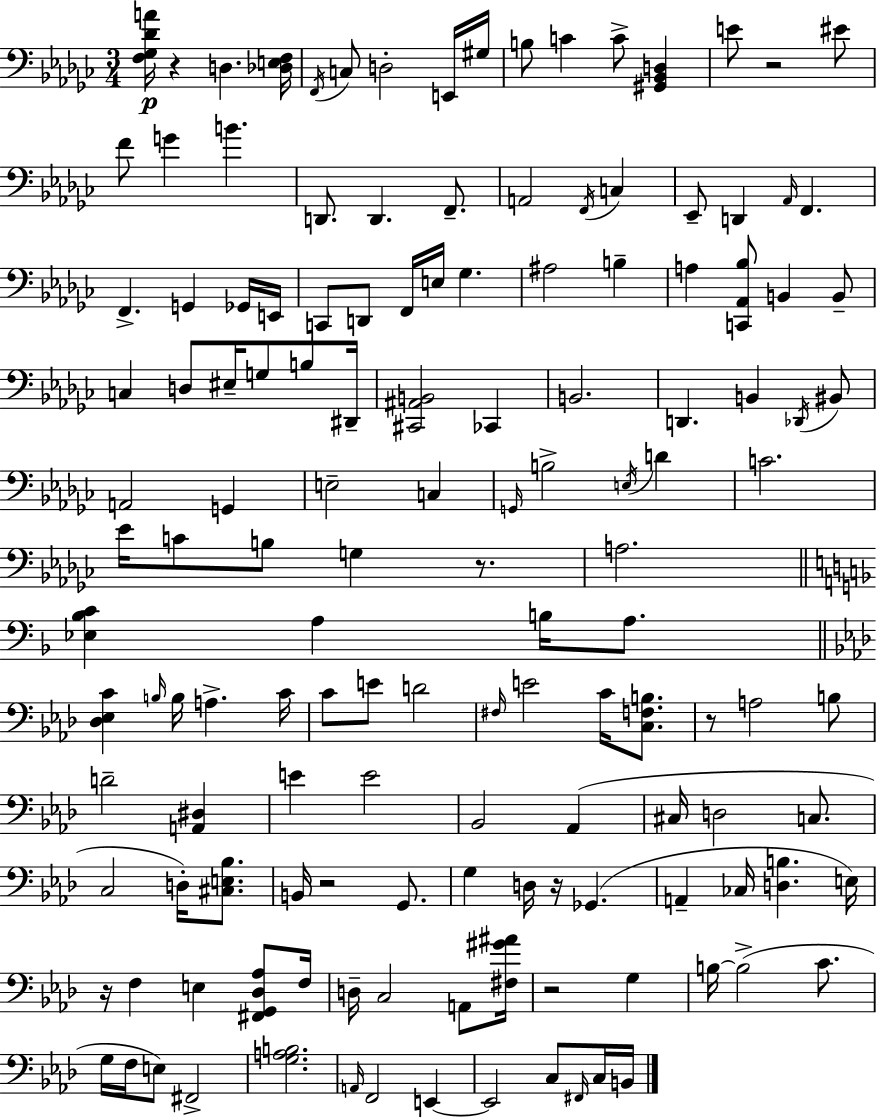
X:1
T:
M:3/4
L:1/8
K:Ebm clef=bass
!p![F,G,D=A]/2 z2 =D,3 [_D,=E,F,]/2 | {/F,,/2} =C, .=D,4 =E,,/2 ^G,/2 | =B, =C2 !accent!=C [^G,,_B,,=D,]2 | =E z4 ^E |
F =G2 =B3 | =D,,3/2 =D,,3 !tenuto!F,,3/2 | =A,,4 {/F,,/2} =C,2 | !tenuto!E,, =D,,2 {A,,/2} F,,3 |
!accent!F,,3 =G,,2 _G,,/2 =E,,/2 | =C,, =D,, F,,/2 =E,/2 G,3 | ^A,4 !tenuto!=B,2 | =A,2 [=C,,_A,,B,] =B,,2 !tenuto!=B,, |
=C,2 =D, !tenuto!^E,/2 =G, =B, !tenuto!^D,,/2 | [^C,,^A,,=B,,]4 _C,,2 | =B,,6 | =D,,3 =B,,2 {/_D,,/2} ^B,, |
=A,,4 =G,,2 | !tenuto!=E,4 =C,2 | {=G,,/2} !accent!=B,4 {/=E,/2} =D2 | =C6 |
E/2 =C =B, =G,2 z3/2 | =A,6 ||
K:Dm clef=bass
[_E,B,C]2 A,2 =B,/2 A,3/2 ||
K:Ab clef=bass
[D,E,C]2 {=B,/2} =B,/2 !accent!=A,3 C/2 | C =E =D4 | {^F,/2} =E4 C/2 [C,=F,=B,]3/2 | z =A,4 =B, |
!tenuto!=D4 [=A,,^D,]2 | =E2 =E4 | B,,4 (A,,2 | ^C,/2 =D,4 =C,3/2 |
C,4 .=D,/2) [^C,=E,B,]3/2 | =B,,/2 z4 G,,3/2 | G,2 =D,/2 z/2 (_G,,3 | !tenuto!=A,,2 _C,/2 [=D,=B,]3 =E,/2) |
z/2 F,2 =E,2 [^F,,G,,D,A,] =F,/2 | !tenuto!=D,/2 C,4 =A,, [^F,^G^A]/2 | z4 G,2 | =B,/2- (!accent!=B,4 C3/2 |
G,/2 F,/2 =E,) !accent!^F,,4 | [G,=A,=B,]6 | {=A,,/2} F,,4 =E,,2- | =E,,4 C, {^F,,/2} C,/2 =B,,/2 |]